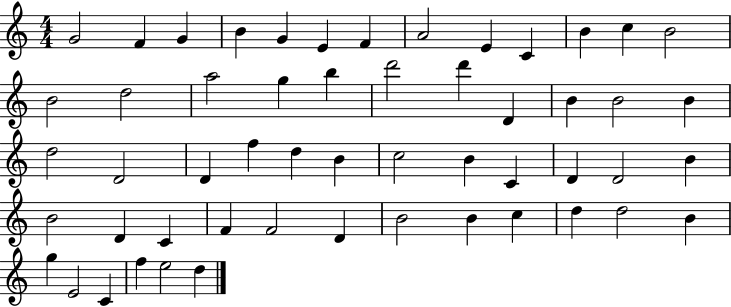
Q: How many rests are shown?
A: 0